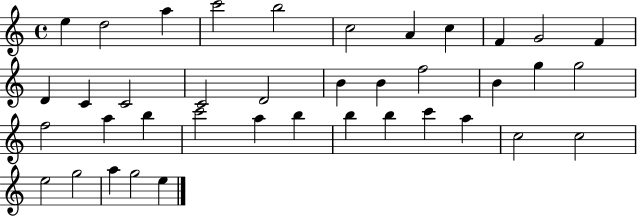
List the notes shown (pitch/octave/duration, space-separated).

E5/q D5/h A5/q C6/h B5/h C5/h A4/q C5/q F4/q G4/h F4/q D4/q C4/q C4/h C4/h D4/h B4/q B4/q F5/h B4/q G5/q G5/h F5/h A5/q B5/q C6/h A5/q B5/q B5/q B5/q C6/q A5/q C5/h C5/h E5/h G5/h A5/q G5/h E5/q